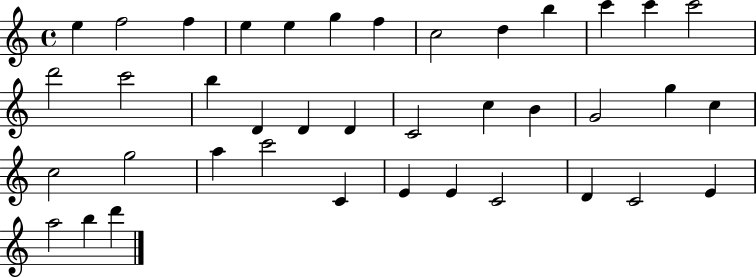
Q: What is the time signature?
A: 4/4